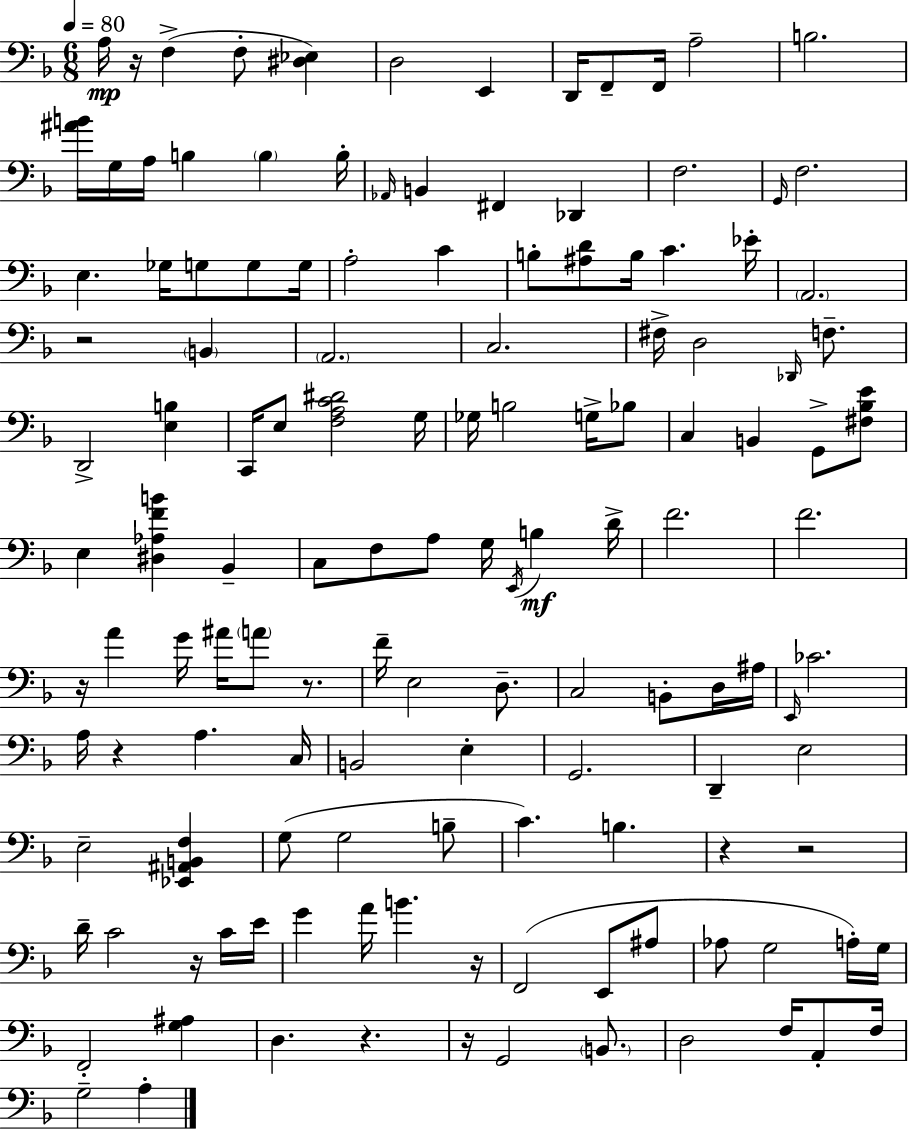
A3/s R/s F3/q F3/e [D#3,Eb3]/q D3/h E2/q D2/s F2/e F2/s A3/h B3/h. [A#4,B4]/s G3/s A3/s B3/q B3/q B3/s {Ab2/s} B2/q F#2/q Db2/q F3/h. {G2/s} F3/h. E3/q. Gb3/s G3/e G3/e G3/s A3/h C4/q B3/e [A#3,D4]/e B3/s C4/q. Eb4/s A2/h. R/h B2/q A2/h. C3/h. F#3/s D3/h {Db2/s} F3/e. D2/h [E3,B3]/q C2/s E3/e [F3,A3,C4,D#4]/h G3/s Gb3/s B3/h G3/s Bb3/e C3/q B2/q G2/e [F#3,Bb3,E4]/e E3/q [D#3,Ab3,F4,B4]/q Bb2/q C3/e F3/e A3/e G3/s {E2/s} B3/q D4/s F4/h. F4/h. R/s A4/q G4/s A#4/s A4/e R/e. F4/s E3/h D3/e. C3/h B2/e D3/s A#3/s {E2/s} Cb4/h. A3/s R/q A3/q. C3/s B2/h E3/q G2/h. D2/q E3/h E3/h [Eb2,A#2,B2,F3]/q G3/e G3/h B3/e C4/q. B3/q. R/q R/h D4/s C4/h R/s C4/s E4/s G4/q A4/s B4/q. R/s F2/h E2/e A#3/e Ab3/e G3/h A3/s G3/s F2/h [G3,A#3]/q D3/q. R/q. R/s G2/h B2/e. D3/h F3/s A2/e F3/s G3/h A3/q